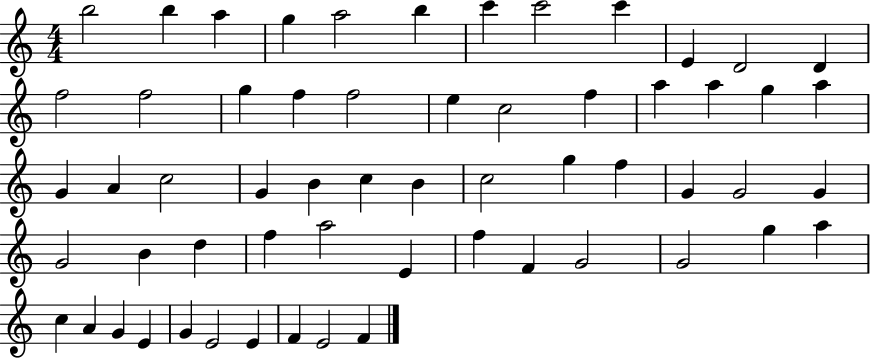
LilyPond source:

{
  \clef treble
  \numericTimeSignature
  \time 4/4
  \key c \major
  b''2 b''4 a''4 | g''4 a''2 b''4 | c'''4 c'''2 c'''4 | e'4 d'2 d'4 | \break f''2 f''2 | g''4 f''4 f''2 | e''4 c''2 f''4 | a''4 a''4 g''4 a''4 | \break g'4 a'4 c''2 | g'4 b'4 c''4 b'4 | c''2 g''4 f''4 | g'4 g'2 g'4 | \break g'2 b'4 d''4 | f''4 a''2 e'4 | f''4 f'4 g'2 | g'2 g''4 a''4 | \break c''4 a'4 g'4 e'4 | g'4 e'2 e'4 | f'4 e'2 f'4 | \bar "|."
}